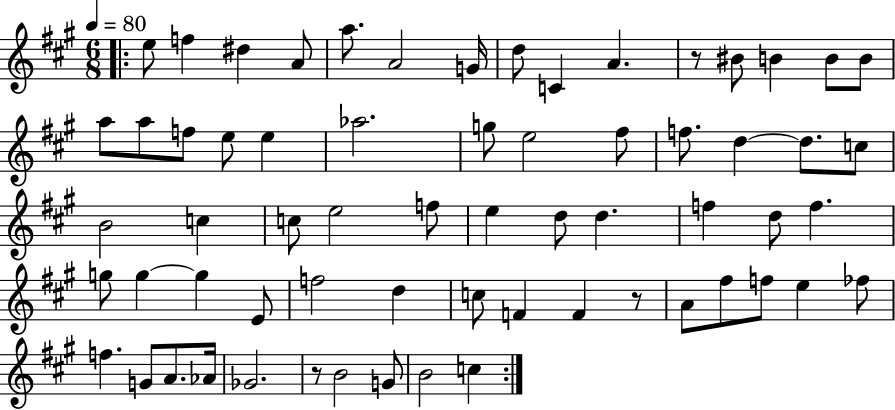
E5/e F5/q D#5/q A4/e A5/e. A4/h G4/s D5/e C4/q A4/q. R/e B#4/e B4/q B4/e B4/e A5/e A5/e F5/e E5/e E5/q Ab5/h. G5/e E5/h F#5/e F5/e. D5/q D5/e. C5/e B4/h C5/q C5/e E5/h F5/e E5/q D5/e D5/q. F5/q D5/e F5/q. G5/e G5/q G5/q E4/e F5/h D5/q C5/e F4/q F4/q R/e A4/e F#5/e F5/e E5/q Fb5/e F5/q. G4/e A4/e. Ab4/s Gb4/h. R/e B4/h G4/e B4/h C5/q